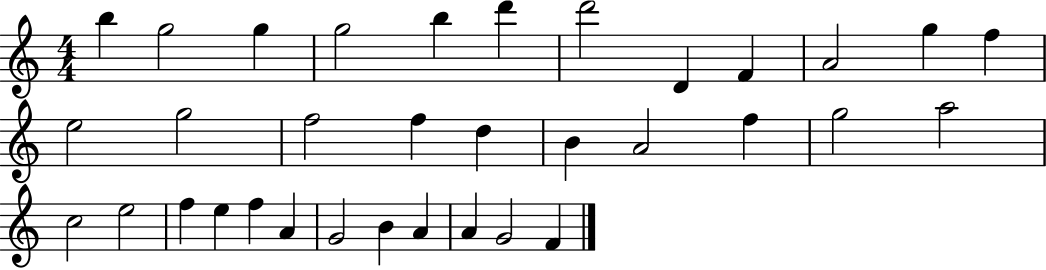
B5/q G5/h G5/q G5/h B5/q D6/q D6/h D4/q F4/q A4/h G5/q F5/q E5/h G5/h F5/h F5/q D5/q B4/q A4/h F5/q G5/h A5/h C5/h E5/h F5/q E5/q F5/q A4/q G4/h B4/q A4/q A4/q G4/h F4/q